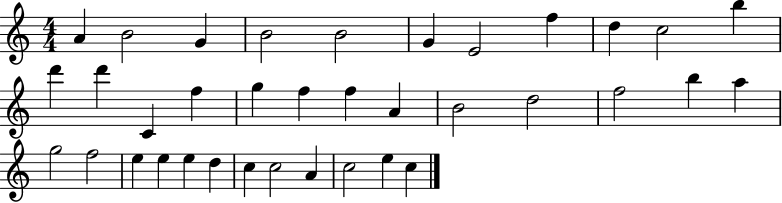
A4/q B4/h G4/q B4/h B4/h G4/q E4/h F5/q D5/q C5/h B5/q D6/q D6/q C4/q F5/q G5/q F5/q F5/q A4/q B4/h D5/h F5/h B5/q A5/q G5/h F5/h E5/q E5/q E5/q D5/q C5/q C5/h A4/q C5/h E5/q C5/q